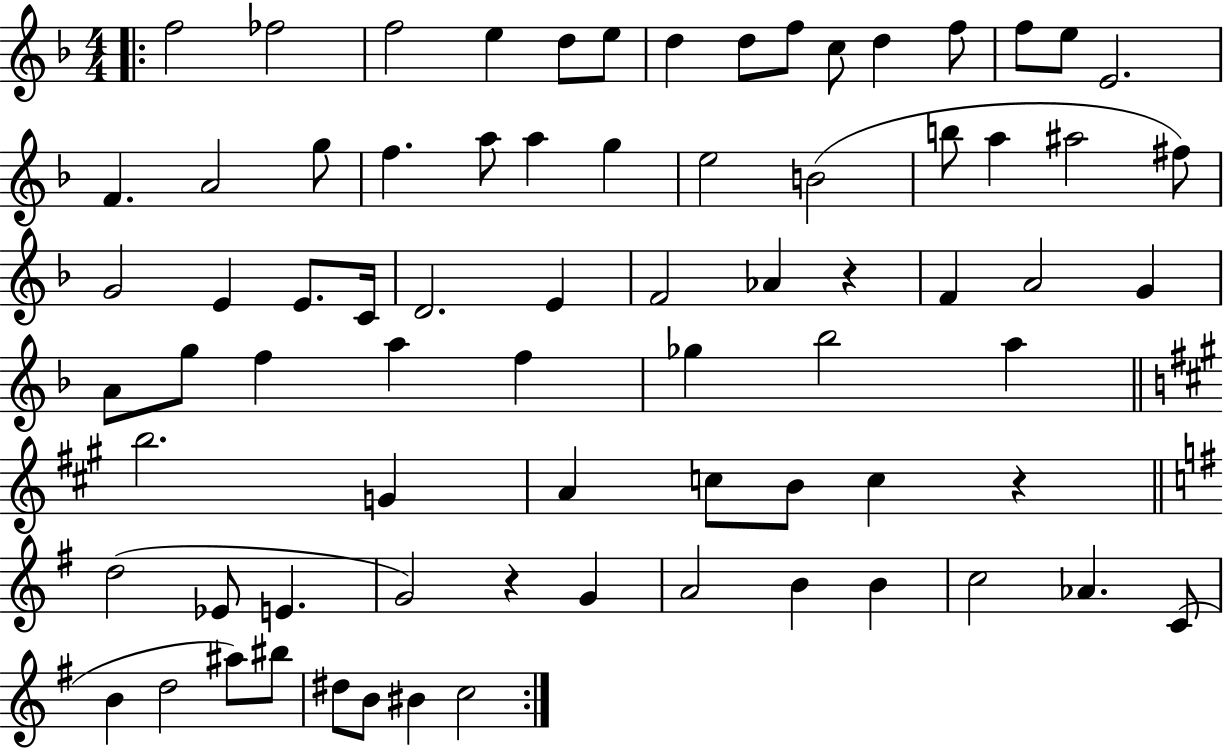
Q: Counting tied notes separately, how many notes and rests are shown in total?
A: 75